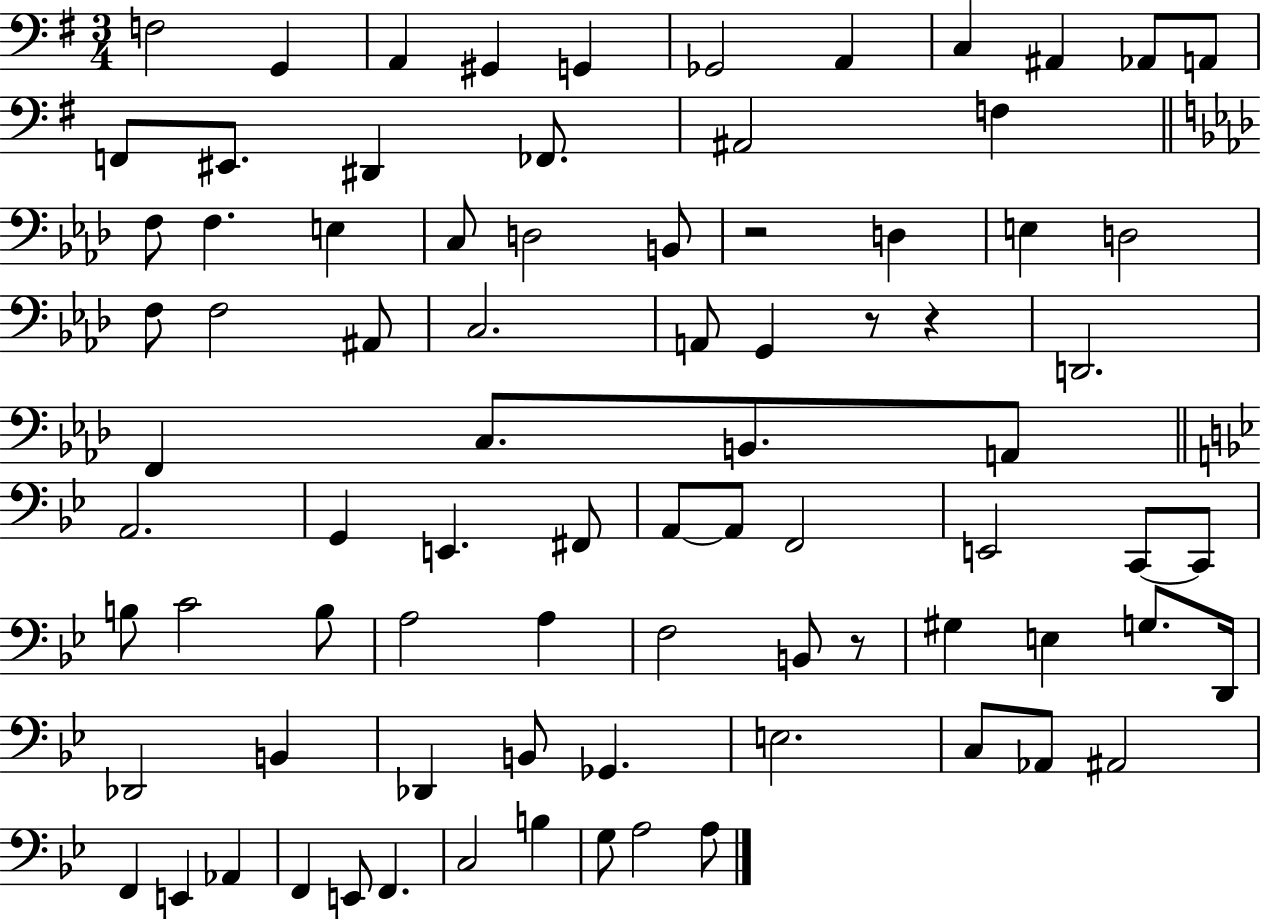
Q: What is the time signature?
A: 3/4